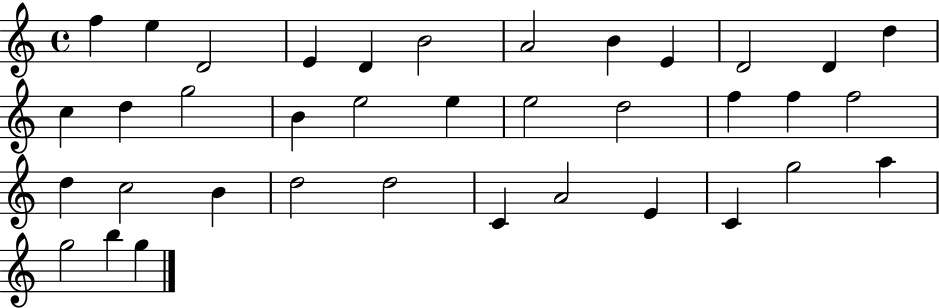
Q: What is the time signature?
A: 4/4